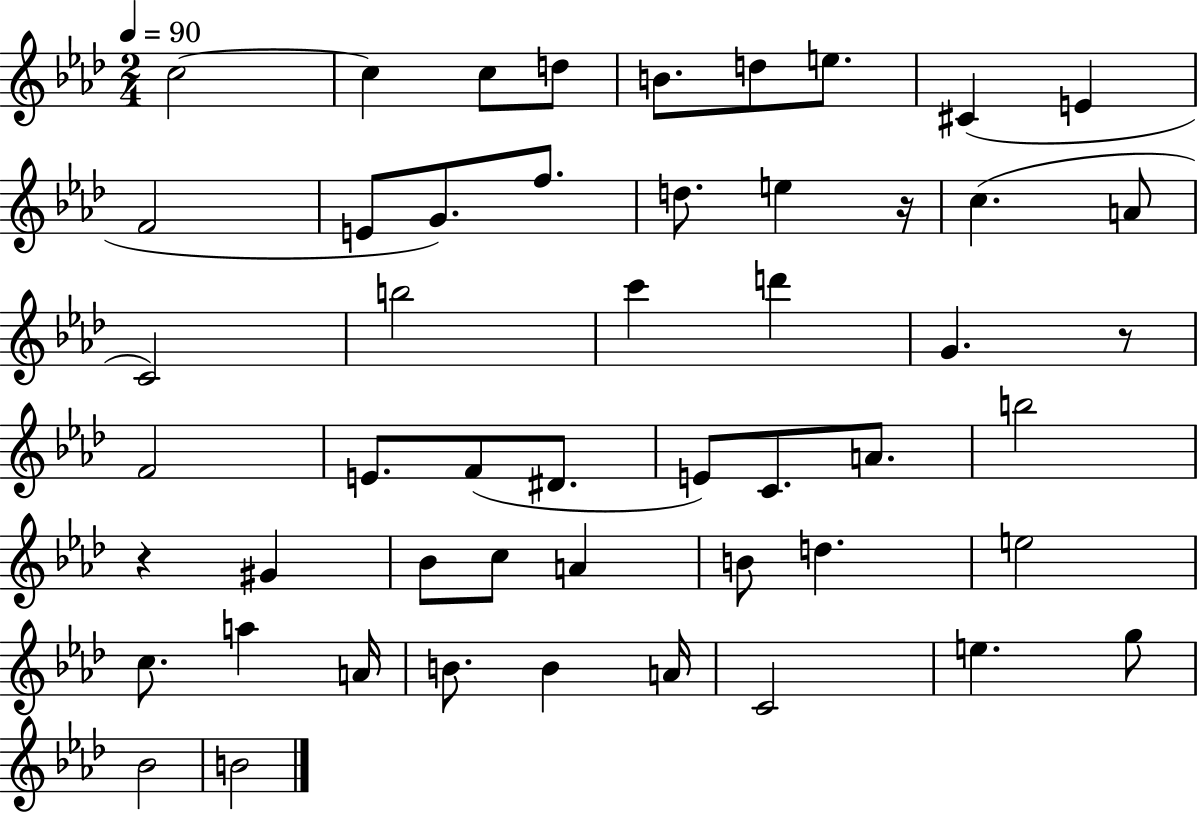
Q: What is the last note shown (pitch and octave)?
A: B4